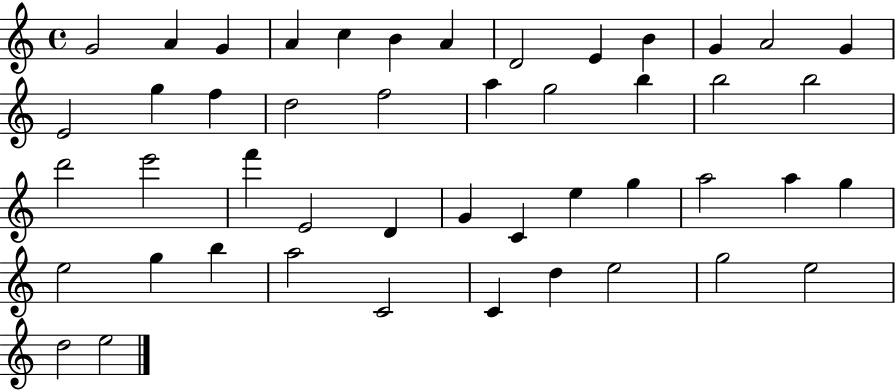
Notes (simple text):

G4/h A4/q G4/q A4/q C5/q B4/q A4/q D4/h E4/q B4/q G4/q A4/h G4/q E4/h G5/q F5/q D5/h F5/h A5/q G5/h B5/q B5/h B5/h D6/h E6/h F6/q E4/h D4/q G4/q C4/q E5/q G5/q A5/h A5/q G5/q E5/h G5/q B5/q A5/h C4/h C4/q D5/q E5/h G5/h E5/h D5/h E5/h